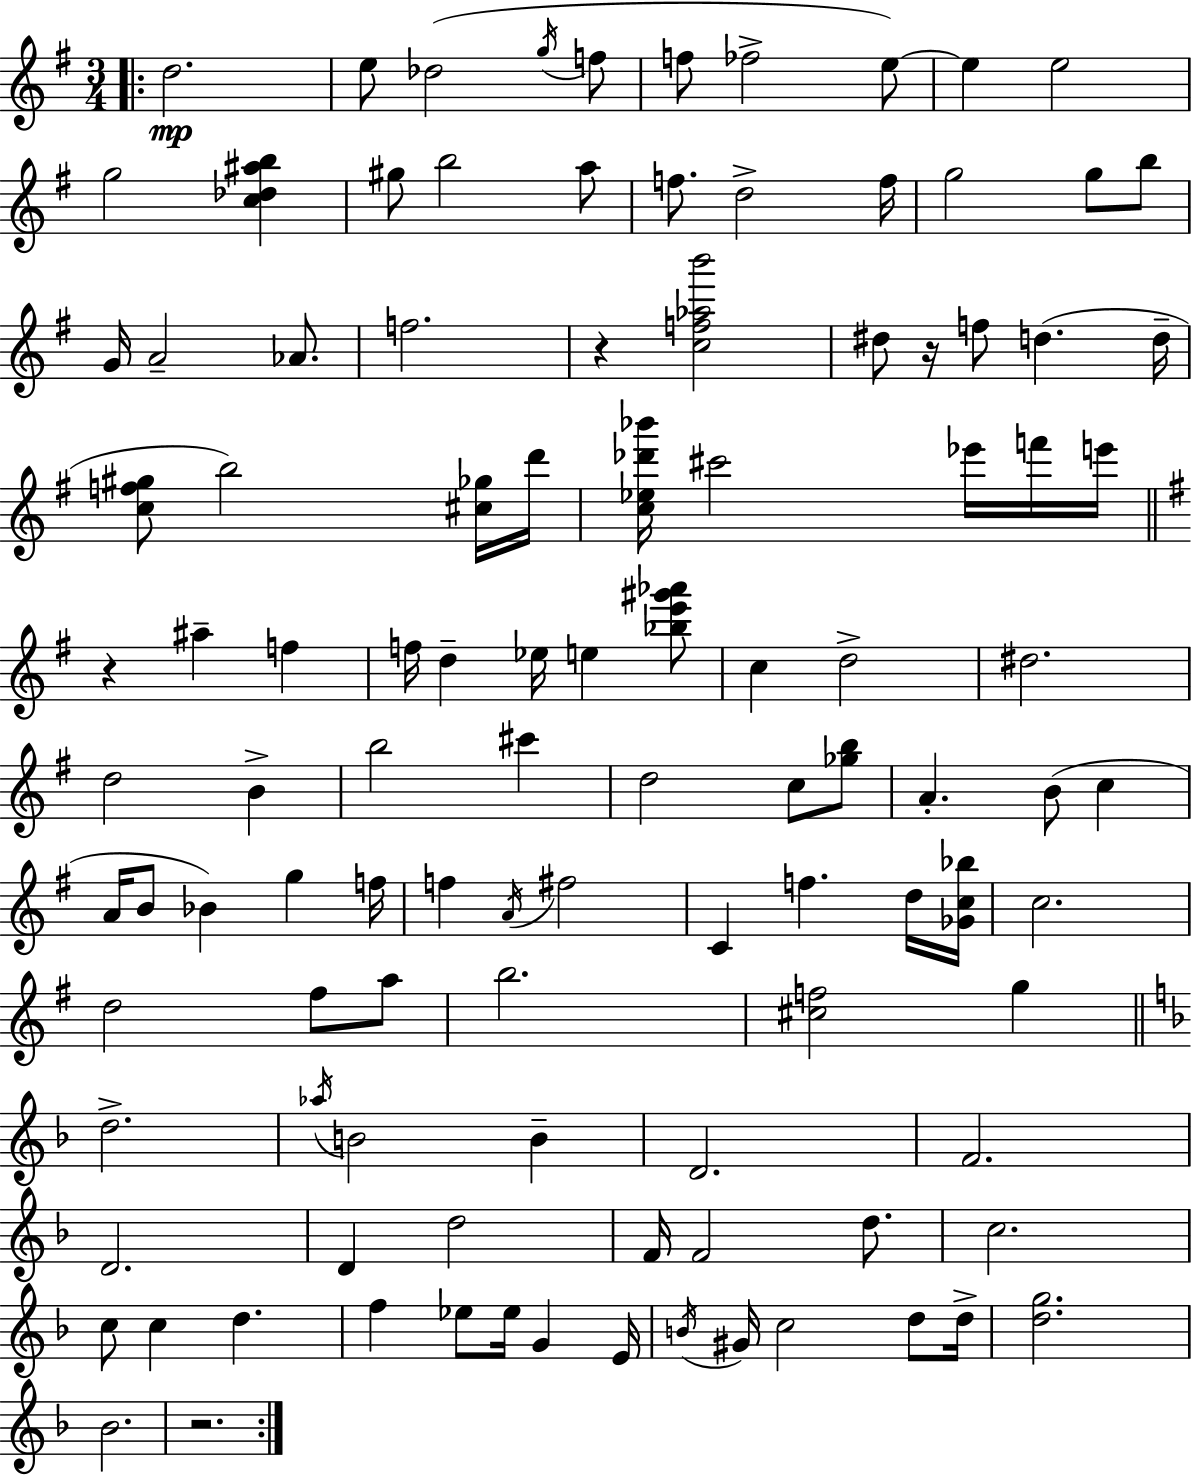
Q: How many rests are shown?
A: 4